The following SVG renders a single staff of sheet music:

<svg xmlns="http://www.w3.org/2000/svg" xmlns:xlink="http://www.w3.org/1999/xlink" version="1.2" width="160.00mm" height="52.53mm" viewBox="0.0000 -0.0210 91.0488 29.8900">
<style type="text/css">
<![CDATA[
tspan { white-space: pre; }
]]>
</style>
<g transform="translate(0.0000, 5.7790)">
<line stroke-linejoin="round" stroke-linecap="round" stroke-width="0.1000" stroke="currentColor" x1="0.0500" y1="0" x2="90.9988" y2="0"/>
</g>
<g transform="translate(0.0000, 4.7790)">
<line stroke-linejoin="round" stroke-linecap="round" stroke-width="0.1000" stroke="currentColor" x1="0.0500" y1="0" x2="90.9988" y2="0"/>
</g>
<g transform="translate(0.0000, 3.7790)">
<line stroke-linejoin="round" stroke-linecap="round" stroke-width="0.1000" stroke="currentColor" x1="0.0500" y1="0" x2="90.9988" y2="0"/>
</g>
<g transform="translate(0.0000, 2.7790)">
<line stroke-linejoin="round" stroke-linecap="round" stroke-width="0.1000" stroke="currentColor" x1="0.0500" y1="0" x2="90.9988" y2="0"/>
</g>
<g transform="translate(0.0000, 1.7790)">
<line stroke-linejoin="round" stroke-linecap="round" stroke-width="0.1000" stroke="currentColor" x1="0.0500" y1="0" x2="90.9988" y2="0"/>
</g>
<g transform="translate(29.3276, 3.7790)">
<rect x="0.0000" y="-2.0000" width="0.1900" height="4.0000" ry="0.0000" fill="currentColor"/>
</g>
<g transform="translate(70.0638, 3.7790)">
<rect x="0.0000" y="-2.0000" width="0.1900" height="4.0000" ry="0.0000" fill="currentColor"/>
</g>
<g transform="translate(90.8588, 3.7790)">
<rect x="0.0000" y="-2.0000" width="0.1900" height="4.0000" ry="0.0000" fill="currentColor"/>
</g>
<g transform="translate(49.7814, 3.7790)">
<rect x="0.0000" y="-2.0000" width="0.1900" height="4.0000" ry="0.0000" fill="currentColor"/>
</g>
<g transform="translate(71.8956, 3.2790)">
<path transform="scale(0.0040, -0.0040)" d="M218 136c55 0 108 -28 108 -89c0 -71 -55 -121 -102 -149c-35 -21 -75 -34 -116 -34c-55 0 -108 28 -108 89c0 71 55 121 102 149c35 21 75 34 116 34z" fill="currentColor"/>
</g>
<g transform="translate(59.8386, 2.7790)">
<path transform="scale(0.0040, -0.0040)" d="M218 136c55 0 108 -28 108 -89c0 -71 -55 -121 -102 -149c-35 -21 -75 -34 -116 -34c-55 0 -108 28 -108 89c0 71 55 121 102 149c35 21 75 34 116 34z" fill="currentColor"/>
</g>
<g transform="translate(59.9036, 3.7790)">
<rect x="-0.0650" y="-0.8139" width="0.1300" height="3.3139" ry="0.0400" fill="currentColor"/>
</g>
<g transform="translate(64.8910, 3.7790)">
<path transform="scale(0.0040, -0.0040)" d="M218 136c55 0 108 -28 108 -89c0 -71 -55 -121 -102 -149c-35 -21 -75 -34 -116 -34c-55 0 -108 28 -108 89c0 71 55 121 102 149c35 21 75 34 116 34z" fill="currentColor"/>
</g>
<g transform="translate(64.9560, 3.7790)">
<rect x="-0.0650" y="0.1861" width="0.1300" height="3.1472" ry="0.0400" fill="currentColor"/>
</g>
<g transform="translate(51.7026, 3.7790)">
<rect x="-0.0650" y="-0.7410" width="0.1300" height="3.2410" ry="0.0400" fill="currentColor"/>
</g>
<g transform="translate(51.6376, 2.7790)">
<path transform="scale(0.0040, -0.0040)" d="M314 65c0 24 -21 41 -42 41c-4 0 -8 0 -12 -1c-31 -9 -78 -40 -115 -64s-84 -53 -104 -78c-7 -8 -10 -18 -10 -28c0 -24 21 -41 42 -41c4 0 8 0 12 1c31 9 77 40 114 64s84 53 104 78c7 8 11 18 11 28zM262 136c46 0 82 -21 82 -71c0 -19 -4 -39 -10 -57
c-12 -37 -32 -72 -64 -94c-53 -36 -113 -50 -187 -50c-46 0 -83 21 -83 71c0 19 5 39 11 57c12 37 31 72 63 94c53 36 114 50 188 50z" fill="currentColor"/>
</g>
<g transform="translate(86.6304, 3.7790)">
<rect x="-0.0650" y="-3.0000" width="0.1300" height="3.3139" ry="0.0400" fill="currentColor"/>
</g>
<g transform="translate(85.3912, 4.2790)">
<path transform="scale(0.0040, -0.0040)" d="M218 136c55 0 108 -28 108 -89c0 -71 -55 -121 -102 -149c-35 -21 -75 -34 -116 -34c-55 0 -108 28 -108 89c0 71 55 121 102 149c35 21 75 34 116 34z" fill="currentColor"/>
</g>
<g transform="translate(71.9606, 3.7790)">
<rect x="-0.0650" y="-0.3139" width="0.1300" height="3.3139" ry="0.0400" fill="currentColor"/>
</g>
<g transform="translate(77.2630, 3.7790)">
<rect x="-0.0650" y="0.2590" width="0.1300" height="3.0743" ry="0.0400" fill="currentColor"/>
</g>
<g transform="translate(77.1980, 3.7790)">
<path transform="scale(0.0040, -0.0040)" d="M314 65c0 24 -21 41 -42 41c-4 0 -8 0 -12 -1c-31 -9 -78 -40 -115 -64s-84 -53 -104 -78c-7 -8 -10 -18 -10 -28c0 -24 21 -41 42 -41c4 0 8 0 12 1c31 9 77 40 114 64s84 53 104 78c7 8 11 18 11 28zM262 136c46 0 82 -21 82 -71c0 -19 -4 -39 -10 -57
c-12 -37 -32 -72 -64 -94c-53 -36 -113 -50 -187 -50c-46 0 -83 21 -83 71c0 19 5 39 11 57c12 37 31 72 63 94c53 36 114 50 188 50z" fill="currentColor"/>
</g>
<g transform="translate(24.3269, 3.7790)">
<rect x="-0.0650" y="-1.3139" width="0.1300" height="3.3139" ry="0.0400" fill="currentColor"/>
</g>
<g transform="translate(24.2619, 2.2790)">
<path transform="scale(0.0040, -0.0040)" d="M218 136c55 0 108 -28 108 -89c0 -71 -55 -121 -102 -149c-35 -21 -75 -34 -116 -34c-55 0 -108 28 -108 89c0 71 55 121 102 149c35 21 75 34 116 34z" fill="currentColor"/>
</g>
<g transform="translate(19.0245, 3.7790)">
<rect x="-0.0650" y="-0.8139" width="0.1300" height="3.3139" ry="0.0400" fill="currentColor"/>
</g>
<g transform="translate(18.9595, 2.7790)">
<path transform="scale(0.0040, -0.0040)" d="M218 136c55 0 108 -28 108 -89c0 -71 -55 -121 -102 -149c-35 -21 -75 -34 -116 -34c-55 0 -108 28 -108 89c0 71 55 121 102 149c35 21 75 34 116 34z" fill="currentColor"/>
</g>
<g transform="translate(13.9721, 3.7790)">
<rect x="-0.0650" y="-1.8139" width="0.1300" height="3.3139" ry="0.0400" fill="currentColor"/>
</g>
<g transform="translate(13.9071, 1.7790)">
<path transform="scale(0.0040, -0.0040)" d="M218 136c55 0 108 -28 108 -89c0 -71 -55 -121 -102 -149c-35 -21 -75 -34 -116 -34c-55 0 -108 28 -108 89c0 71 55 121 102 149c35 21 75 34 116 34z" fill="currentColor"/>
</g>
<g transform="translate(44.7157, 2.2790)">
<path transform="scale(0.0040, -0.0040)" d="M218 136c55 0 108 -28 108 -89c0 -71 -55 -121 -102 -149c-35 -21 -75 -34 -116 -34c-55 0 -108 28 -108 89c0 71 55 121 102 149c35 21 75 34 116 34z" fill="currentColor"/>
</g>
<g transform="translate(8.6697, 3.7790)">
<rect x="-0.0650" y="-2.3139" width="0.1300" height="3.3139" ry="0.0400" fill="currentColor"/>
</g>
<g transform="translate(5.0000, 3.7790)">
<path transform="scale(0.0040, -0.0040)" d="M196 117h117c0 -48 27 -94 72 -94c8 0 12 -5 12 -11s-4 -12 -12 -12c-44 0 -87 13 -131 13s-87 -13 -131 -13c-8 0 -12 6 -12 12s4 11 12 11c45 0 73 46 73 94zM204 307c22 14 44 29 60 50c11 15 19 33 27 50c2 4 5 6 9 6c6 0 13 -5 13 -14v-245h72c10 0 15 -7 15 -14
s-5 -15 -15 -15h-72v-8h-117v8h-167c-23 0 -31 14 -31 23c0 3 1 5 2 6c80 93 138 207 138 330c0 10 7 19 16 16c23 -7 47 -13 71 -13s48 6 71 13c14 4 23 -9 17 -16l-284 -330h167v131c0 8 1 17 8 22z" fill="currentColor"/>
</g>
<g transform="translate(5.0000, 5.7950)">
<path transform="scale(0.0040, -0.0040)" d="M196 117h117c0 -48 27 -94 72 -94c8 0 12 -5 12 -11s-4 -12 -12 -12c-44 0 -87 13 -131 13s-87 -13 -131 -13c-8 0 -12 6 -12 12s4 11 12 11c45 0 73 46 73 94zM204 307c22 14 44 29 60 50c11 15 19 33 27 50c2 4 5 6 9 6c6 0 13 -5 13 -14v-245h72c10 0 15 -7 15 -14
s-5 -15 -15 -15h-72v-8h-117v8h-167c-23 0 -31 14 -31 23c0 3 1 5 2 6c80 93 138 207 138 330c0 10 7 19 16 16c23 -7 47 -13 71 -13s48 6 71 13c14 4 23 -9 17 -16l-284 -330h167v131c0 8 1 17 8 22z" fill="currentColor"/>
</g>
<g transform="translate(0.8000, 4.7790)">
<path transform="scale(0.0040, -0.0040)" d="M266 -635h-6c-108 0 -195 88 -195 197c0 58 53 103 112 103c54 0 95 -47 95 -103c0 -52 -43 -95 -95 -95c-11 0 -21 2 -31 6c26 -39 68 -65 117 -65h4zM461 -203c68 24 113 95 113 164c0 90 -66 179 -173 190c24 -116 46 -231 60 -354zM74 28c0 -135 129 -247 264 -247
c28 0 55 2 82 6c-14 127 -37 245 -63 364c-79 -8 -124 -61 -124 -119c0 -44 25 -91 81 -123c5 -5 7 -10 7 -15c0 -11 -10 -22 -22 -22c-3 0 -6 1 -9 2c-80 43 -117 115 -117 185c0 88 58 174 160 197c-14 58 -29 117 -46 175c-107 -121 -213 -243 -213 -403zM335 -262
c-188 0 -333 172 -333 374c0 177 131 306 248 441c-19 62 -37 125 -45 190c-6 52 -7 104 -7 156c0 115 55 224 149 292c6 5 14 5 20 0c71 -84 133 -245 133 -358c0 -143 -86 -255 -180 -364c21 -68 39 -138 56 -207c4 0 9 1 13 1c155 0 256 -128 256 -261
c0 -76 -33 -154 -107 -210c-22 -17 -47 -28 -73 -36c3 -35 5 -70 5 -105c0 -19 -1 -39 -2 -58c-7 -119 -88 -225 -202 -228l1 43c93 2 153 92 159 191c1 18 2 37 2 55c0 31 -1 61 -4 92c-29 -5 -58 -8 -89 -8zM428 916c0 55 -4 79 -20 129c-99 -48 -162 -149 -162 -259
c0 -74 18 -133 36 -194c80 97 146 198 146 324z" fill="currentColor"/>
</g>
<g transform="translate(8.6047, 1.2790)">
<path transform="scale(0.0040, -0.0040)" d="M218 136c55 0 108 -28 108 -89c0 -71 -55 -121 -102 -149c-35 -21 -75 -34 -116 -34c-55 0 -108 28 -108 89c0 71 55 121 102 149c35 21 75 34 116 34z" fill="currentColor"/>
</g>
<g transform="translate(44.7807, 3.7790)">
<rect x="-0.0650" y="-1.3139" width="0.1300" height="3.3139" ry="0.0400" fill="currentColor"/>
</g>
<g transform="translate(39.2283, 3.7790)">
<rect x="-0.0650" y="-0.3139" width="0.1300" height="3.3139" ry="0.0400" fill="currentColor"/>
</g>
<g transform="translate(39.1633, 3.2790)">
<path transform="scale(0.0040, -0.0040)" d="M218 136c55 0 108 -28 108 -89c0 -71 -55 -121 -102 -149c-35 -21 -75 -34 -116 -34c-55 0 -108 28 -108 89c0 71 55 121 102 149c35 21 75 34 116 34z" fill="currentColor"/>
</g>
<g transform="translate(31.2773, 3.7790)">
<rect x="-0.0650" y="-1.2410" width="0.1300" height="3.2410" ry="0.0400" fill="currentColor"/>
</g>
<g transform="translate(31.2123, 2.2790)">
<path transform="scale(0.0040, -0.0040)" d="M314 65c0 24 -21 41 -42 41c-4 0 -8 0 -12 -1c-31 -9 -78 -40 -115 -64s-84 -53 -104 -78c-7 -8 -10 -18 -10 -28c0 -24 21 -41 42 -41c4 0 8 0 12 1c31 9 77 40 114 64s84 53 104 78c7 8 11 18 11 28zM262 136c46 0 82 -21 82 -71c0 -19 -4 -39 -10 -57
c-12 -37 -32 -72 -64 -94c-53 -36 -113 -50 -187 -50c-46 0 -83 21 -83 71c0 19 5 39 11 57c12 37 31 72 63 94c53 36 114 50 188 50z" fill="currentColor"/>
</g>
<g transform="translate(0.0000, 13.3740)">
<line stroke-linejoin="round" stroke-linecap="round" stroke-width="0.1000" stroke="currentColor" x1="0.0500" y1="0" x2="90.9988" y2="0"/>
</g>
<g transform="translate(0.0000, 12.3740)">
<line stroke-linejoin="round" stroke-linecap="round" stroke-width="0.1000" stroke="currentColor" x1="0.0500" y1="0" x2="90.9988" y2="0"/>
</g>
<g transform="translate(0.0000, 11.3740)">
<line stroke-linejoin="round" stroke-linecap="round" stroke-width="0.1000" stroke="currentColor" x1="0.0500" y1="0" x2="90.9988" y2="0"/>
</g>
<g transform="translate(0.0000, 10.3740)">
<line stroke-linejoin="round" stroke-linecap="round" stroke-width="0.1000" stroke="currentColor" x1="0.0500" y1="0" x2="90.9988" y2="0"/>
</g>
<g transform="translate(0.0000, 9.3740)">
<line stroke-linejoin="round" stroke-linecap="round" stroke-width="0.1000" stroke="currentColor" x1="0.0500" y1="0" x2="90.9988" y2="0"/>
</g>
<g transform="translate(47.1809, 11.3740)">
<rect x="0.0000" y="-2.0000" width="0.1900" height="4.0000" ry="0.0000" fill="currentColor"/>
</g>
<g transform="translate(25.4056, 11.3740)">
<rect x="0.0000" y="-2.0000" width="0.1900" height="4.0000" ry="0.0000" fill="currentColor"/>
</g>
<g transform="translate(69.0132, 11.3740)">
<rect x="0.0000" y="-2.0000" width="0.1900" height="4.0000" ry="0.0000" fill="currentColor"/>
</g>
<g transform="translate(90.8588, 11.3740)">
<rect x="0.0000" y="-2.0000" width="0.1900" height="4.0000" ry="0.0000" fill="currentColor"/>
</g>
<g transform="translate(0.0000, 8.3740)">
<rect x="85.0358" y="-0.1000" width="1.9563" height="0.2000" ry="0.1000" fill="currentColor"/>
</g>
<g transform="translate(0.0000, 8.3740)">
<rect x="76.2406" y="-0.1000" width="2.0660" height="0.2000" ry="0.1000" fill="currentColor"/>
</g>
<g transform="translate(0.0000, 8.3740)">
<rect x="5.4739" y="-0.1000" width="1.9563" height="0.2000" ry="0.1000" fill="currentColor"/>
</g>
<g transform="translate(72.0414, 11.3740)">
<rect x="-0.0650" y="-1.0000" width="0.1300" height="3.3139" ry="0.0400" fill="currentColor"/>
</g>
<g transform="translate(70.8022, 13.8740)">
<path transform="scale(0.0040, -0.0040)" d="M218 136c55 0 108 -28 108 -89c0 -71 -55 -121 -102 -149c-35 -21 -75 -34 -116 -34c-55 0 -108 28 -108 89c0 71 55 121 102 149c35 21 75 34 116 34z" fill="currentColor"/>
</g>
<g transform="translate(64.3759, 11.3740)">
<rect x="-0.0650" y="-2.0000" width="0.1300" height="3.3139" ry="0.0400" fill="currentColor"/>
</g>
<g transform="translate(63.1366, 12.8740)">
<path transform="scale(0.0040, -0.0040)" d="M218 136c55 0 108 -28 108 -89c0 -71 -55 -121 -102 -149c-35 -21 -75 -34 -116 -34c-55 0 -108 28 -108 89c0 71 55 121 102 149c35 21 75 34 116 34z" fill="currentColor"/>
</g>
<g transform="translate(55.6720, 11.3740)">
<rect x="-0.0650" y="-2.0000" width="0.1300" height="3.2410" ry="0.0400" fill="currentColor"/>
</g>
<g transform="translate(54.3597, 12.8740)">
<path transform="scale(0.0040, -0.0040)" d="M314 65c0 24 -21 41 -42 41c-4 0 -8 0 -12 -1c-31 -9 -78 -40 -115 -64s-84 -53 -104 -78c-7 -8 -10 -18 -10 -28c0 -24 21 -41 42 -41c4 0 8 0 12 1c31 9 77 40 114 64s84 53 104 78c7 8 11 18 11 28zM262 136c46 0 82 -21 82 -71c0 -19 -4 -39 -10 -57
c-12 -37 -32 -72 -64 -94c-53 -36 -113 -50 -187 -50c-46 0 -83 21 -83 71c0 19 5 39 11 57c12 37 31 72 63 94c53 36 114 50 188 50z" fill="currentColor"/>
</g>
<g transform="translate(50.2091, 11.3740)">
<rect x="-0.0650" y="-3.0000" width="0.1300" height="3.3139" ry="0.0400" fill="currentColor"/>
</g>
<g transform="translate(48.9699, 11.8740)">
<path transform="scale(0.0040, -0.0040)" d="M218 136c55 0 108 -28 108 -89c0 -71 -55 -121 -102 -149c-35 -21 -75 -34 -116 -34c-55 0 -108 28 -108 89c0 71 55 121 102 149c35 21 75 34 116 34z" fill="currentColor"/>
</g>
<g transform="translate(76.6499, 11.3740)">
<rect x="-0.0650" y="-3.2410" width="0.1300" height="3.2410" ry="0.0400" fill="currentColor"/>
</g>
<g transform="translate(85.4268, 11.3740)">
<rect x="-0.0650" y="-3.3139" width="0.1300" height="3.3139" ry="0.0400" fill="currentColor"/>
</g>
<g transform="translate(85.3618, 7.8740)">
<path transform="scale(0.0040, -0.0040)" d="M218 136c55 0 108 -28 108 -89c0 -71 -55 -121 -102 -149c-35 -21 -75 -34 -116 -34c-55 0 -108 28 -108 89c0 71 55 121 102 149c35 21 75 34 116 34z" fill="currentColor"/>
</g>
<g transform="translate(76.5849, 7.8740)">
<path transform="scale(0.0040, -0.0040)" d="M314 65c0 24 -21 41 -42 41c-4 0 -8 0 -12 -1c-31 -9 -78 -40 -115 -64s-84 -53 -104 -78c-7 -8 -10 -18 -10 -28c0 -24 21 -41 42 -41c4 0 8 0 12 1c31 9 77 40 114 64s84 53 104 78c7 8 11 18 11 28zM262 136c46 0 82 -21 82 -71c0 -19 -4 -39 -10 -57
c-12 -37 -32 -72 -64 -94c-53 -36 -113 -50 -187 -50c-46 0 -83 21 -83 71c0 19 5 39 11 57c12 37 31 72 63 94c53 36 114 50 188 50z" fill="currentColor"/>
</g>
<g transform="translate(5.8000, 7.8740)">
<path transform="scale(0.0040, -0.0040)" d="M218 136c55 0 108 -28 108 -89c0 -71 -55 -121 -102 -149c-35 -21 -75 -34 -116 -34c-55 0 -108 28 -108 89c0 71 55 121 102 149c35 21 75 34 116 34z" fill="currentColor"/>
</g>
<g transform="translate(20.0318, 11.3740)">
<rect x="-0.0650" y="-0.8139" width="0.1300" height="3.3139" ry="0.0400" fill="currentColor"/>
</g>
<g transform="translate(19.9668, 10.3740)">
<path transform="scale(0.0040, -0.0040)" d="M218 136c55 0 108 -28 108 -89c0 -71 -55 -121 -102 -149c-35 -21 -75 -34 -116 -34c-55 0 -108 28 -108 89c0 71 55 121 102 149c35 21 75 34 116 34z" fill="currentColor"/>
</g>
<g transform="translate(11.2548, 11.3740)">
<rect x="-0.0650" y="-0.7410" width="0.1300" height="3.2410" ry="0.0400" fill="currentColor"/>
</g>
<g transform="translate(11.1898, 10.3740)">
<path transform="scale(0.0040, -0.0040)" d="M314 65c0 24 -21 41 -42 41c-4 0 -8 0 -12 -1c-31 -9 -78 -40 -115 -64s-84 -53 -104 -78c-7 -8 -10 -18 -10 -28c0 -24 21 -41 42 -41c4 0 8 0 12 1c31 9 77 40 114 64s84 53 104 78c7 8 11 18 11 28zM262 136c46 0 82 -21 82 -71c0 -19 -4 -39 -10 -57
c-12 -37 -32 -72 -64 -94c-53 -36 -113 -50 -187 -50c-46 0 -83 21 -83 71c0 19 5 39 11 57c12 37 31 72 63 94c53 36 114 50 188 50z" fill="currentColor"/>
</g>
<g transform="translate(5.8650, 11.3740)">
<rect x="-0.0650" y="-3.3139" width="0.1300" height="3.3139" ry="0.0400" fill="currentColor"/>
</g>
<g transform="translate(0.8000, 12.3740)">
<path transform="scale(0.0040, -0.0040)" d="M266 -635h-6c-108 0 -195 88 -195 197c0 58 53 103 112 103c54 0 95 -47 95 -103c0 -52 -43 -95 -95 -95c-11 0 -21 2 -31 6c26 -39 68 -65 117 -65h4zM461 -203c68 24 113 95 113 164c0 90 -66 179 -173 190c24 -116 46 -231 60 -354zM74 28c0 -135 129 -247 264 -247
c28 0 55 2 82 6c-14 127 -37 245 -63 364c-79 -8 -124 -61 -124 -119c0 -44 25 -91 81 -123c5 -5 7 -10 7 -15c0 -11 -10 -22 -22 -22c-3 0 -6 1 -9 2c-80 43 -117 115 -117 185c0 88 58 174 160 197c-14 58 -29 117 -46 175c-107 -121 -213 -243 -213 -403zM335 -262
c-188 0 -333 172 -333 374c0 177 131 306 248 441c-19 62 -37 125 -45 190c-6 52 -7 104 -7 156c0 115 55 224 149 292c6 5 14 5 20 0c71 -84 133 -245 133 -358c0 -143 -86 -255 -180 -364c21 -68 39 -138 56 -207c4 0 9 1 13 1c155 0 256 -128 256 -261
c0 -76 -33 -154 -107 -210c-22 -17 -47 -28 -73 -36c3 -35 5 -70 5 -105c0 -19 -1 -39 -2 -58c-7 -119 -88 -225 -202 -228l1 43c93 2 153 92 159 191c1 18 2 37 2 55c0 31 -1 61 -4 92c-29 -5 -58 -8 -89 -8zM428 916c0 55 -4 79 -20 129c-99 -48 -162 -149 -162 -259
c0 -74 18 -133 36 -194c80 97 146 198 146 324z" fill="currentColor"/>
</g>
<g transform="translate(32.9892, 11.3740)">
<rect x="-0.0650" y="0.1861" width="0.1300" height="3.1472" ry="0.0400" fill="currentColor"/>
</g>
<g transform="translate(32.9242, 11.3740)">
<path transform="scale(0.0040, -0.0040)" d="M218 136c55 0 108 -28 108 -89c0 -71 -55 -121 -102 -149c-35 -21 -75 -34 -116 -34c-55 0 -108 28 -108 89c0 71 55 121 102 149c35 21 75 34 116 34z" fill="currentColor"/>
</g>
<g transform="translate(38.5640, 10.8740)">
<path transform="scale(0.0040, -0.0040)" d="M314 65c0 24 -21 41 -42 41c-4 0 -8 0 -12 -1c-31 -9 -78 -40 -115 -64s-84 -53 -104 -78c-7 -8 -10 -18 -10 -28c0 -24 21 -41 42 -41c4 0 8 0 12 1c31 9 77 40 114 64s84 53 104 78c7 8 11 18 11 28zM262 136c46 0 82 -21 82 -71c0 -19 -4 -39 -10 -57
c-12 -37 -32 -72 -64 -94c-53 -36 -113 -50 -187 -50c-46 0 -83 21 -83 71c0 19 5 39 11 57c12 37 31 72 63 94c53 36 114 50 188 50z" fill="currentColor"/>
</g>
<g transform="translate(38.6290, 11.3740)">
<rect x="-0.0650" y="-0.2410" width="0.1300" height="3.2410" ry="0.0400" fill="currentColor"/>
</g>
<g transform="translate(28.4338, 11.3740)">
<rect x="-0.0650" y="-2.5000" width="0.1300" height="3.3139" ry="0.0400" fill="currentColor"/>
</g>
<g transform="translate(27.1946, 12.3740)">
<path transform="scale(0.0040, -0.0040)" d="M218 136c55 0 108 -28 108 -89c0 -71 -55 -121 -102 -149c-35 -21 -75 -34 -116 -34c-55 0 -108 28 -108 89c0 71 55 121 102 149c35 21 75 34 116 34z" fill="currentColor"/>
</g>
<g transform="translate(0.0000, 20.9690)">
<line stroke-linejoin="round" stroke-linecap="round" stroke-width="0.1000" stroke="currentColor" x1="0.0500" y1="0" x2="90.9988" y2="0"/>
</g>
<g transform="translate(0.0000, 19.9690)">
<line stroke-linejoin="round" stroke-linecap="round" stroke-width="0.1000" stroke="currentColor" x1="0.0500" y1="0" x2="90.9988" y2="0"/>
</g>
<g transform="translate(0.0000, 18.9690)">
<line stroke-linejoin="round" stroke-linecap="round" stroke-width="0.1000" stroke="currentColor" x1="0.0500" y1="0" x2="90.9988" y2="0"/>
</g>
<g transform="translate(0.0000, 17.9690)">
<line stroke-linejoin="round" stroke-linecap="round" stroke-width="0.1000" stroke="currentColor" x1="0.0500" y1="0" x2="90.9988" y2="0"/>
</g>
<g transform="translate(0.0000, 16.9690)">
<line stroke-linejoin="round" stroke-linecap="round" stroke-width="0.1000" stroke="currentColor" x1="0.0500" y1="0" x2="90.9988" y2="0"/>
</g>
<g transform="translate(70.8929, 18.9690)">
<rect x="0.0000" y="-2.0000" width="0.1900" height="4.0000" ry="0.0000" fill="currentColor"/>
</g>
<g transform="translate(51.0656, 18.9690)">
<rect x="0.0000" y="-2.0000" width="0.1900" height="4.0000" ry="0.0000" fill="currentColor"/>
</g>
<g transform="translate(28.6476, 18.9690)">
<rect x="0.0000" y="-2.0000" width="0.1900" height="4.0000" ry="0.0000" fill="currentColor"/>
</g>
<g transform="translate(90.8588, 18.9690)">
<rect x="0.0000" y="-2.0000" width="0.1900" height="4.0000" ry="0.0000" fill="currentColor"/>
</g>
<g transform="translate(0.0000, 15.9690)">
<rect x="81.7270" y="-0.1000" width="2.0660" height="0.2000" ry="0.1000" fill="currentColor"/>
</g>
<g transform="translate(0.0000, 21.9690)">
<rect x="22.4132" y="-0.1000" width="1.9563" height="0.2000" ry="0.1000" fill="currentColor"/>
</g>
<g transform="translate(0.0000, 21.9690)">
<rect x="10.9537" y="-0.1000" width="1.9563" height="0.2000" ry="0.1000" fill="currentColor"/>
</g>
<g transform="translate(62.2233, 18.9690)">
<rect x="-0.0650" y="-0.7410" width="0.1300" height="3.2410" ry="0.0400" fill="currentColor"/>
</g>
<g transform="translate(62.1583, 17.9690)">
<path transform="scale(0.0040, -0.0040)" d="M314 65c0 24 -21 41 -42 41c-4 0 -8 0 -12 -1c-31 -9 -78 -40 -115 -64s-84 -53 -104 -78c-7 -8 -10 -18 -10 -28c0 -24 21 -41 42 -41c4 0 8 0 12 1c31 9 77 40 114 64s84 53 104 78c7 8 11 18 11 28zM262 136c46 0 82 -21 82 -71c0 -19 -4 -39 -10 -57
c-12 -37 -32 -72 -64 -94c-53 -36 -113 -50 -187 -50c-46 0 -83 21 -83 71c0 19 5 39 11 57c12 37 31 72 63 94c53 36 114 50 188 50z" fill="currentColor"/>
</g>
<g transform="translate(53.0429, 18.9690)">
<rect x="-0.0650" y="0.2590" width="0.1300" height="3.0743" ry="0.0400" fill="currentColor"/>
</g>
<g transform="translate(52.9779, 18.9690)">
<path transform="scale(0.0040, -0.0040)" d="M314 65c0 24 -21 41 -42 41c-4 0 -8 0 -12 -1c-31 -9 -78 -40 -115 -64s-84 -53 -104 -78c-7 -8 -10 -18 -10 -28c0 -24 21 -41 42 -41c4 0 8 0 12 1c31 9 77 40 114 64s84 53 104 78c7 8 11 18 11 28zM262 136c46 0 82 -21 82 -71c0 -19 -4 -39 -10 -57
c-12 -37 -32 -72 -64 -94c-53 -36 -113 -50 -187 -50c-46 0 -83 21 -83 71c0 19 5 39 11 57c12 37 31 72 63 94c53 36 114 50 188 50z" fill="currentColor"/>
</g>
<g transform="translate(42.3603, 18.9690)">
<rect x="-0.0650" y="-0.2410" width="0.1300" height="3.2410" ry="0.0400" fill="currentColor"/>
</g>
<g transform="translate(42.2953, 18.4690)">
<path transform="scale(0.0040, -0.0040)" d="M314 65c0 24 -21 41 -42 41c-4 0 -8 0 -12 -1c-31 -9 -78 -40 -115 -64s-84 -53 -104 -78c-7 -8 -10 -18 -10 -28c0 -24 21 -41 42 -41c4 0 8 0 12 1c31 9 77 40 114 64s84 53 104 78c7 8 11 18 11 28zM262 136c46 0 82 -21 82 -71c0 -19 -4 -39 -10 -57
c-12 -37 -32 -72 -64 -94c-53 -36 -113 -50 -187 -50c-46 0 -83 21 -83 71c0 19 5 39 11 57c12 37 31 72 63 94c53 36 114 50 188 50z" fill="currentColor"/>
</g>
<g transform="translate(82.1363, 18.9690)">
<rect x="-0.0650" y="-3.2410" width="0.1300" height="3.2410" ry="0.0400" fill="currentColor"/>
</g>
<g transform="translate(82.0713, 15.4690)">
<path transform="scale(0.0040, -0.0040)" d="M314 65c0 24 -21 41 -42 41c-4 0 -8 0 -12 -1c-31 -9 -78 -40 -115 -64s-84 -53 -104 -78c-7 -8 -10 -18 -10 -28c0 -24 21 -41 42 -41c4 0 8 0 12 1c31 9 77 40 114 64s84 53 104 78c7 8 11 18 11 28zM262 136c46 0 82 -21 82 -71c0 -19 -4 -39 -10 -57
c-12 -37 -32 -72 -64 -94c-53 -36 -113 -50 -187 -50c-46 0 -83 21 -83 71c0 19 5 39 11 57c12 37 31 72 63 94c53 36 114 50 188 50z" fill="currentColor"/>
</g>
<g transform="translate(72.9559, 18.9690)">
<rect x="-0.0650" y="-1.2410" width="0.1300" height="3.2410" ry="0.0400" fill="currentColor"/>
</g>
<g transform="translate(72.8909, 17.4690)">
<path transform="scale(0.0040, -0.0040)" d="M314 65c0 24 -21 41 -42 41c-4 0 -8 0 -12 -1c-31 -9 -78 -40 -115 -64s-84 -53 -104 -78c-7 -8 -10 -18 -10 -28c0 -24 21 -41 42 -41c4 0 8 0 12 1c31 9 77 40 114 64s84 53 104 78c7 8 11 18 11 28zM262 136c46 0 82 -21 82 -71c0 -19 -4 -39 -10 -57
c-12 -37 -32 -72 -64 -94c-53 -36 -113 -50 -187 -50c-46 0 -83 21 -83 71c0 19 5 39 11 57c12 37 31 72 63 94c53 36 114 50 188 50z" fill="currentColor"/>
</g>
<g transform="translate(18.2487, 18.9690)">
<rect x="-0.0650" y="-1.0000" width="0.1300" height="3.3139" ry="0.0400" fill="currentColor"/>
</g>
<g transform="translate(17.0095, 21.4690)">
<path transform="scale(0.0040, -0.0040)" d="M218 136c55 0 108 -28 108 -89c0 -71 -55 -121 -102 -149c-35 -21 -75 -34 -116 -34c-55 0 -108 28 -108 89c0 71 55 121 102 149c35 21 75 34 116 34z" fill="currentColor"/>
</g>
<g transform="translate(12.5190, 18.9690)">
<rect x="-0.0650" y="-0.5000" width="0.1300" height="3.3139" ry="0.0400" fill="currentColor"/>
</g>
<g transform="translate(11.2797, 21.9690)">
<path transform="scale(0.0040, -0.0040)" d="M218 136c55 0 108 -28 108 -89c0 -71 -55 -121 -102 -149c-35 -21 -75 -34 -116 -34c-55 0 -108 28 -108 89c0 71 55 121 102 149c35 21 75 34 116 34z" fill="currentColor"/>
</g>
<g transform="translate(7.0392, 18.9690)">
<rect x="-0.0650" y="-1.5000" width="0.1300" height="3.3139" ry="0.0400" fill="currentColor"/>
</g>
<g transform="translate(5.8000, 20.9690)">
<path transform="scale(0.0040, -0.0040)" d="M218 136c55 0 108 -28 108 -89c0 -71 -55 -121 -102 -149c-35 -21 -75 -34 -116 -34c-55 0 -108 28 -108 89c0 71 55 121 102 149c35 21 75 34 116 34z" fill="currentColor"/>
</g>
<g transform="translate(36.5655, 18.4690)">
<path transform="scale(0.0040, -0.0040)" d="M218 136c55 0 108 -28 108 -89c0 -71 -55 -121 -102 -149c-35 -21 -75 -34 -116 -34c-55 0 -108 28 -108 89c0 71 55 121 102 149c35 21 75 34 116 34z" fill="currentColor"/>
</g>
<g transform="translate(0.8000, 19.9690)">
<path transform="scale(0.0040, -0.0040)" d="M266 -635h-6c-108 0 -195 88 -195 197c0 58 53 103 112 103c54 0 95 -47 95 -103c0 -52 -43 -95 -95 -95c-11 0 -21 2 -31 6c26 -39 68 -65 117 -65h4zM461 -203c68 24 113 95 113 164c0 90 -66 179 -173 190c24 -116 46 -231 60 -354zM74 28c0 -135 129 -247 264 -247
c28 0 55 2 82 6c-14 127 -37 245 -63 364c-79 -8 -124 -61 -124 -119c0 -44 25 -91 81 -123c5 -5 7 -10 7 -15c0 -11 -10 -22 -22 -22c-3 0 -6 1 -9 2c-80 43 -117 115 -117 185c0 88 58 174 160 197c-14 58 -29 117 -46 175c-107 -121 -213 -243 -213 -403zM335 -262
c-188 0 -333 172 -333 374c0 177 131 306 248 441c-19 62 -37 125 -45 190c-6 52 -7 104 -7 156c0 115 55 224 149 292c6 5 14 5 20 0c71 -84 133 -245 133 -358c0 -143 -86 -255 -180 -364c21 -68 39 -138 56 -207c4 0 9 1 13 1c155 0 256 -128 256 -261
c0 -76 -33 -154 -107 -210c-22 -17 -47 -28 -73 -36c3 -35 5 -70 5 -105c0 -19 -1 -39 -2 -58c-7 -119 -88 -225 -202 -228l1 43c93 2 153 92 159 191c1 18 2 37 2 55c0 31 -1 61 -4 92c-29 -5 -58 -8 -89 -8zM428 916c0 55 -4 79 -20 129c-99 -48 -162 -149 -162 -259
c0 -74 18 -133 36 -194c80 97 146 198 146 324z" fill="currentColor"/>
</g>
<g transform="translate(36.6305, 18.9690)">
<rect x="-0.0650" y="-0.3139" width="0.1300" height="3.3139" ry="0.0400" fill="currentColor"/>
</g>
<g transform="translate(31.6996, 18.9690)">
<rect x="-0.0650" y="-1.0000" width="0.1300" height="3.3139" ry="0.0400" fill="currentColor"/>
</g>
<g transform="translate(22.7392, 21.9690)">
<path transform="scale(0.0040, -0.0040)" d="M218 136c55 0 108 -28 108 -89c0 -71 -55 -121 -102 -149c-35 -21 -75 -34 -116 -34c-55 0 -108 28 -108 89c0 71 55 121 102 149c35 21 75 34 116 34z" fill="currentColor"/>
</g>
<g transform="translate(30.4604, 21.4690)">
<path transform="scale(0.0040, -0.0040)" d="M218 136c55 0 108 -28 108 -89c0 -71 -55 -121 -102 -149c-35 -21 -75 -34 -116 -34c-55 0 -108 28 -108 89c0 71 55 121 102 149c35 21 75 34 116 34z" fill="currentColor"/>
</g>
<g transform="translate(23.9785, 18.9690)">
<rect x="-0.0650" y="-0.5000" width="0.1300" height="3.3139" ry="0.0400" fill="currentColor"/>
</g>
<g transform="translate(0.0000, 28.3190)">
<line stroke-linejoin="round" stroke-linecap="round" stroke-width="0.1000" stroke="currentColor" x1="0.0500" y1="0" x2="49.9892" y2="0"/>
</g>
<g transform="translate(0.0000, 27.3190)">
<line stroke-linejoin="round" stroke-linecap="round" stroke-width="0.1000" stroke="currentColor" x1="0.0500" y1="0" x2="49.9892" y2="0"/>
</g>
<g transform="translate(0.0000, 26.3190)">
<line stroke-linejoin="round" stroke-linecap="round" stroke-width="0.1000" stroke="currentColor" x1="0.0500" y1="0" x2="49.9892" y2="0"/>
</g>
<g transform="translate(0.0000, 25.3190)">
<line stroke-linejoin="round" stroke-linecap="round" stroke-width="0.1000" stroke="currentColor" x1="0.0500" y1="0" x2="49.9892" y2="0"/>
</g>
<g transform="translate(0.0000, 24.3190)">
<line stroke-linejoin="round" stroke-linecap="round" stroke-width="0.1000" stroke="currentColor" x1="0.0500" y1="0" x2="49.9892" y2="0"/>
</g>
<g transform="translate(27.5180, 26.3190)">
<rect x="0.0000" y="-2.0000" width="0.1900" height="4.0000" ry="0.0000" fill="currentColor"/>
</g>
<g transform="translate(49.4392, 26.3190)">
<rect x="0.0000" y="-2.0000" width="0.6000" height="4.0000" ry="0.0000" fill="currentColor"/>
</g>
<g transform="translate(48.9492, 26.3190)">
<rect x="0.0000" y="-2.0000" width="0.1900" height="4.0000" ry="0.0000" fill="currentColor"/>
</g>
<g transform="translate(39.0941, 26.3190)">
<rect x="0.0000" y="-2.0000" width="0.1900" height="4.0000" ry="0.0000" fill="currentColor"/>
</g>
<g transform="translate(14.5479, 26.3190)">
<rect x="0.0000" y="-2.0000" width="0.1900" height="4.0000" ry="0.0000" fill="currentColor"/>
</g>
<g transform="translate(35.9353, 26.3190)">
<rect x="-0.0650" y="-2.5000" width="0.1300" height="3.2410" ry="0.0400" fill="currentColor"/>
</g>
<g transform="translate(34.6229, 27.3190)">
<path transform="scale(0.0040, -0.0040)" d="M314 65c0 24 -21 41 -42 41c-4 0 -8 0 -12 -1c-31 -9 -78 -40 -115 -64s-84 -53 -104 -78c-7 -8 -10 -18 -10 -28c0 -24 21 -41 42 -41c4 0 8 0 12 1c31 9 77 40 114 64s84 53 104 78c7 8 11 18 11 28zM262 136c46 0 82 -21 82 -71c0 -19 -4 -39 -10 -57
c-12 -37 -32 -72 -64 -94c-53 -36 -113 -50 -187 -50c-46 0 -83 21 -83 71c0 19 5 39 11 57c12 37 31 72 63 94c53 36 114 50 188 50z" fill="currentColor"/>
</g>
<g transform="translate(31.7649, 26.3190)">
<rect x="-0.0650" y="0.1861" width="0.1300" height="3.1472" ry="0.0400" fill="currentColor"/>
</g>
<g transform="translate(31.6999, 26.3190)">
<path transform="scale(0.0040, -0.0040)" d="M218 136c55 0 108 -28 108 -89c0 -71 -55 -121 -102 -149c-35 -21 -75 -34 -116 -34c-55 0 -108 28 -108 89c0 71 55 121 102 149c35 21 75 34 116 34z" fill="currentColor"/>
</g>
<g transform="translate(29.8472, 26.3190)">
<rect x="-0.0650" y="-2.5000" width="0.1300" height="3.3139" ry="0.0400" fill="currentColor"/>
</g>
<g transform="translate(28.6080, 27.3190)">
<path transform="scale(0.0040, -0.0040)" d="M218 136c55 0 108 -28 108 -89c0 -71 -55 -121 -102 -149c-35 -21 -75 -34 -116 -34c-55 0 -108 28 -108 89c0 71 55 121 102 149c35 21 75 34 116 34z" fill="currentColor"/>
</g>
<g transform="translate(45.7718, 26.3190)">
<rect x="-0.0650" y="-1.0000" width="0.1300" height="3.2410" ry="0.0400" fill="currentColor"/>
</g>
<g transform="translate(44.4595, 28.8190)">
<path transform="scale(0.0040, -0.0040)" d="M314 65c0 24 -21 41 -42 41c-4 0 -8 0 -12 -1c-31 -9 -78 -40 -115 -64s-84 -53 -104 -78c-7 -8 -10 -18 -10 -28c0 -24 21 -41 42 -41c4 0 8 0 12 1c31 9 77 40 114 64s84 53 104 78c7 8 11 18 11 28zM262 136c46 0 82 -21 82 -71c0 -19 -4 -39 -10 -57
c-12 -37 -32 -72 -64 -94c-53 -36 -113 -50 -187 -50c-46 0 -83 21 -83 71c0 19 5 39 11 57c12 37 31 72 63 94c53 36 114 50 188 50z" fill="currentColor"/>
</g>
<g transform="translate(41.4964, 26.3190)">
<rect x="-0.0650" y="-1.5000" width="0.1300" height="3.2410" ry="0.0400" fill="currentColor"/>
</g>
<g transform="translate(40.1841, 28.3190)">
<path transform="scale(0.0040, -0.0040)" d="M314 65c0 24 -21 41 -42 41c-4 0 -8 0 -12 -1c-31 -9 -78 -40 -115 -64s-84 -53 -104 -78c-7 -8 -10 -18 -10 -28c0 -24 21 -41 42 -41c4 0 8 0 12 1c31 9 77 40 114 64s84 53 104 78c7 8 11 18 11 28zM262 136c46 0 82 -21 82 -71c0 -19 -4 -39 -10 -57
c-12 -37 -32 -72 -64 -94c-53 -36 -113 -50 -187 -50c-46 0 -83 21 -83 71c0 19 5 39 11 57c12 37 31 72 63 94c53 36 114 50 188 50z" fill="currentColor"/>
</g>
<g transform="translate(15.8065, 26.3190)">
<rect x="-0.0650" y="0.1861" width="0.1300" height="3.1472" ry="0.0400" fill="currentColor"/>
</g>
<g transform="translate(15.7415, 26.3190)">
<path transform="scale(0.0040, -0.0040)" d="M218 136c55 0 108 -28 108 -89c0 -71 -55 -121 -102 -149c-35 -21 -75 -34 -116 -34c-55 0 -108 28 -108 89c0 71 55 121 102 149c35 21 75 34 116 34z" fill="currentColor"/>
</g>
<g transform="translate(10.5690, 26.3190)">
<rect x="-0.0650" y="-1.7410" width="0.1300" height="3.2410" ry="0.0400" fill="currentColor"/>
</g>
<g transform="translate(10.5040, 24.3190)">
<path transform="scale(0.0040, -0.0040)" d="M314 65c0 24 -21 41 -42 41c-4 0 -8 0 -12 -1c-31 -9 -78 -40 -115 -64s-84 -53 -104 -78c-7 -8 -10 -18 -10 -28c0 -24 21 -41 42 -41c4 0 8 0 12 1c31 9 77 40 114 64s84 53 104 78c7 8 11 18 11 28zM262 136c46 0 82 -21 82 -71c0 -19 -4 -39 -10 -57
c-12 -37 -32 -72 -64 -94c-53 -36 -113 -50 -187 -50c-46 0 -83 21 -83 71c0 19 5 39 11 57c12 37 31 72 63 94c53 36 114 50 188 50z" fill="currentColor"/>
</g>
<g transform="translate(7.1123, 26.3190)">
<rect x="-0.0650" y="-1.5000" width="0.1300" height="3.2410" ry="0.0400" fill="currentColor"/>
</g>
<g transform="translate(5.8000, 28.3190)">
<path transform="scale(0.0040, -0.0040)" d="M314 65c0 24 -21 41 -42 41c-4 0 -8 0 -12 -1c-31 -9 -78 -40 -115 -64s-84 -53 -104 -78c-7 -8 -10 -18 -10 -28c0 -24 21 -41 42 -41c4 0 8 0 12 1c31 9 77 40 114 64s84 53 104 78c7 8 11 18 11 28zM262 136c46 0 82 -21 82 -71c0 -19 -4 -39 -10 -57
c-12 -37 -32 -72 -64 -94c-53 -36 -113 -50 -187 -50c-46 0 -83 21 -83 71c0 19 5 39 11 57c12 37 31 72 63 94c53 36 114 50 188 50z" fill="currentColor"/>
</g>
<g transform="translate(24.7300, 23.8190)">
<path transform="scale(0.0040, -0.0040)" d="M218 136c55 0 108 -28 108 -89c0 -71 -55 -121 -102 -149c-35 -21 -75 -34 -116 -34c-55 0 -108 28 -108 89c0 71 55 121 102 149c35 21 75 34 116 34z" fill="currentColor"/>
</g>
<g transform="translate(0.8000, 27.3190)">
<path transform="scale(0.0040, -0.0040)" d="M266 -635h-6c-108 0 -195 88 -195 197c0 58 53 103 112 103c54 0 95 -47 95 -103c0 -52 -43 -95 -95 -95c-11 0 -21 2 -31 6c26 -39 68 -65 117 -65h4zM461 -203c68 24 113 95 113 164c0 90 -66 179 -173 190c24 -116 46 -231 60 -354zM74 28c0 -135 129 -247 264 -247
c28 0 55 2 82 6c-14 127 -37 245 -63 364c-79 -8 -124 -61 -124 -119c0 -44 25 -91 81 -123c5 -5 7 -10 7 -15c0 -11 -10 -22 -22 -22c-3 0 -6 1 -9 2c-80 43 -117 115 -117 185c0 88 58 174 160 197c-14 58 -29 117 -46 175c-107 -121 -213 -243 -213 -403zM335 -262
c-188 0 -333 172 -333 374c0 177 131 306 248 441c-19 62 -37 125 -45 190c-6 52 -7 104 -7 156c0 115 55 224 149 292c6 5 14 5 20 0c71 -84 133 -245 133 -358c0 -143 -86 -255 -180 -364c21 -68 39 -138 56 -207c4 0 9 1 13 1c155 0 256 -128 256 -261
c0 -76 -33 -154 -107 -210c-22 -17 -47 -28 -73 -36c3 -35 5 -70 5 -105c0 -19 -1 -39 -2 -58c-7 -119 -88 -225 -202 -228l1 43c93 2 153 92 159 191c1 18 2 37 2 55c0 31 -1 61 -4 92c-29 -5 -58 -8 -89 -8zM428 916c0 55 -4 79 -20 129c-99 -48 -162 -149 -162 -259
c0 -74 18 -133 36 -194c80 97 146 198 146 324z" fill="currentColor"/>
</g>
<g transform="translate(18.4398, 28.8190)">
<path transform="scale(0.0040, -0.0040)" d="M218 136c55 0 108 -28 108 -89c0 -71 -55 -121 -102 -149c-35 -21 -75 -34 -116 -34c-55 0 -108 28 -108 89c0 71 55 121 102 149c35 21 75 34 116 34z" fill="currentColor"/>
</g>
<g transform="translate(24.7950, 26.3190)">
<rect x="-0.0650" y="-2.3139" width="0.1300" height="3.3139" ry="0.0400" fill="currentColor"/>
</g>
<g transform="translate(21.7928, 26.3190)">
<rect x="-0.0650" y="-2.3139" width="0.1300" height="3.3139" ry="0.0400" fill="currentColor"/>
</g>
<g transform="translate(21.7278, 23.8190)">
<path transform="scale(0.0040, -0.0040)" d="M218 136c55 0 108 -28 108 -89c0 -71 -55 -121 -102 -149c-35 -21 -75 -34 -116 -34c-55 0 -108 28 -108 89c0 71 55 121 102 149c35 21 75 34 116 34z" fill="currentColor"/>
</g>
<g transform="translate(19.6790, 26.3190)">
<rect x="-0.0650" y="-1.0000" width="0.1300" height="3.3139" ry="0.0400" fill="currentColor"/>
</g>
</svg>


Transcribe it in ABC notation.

X:1
T:
M:4/4
L:1/8
K:C
g2 f2 d2 e2 | e4 c2 e2 | d4 d2 B2 | c2 B4 A2 |
b2 d4 d2 | G2 B2 c4 | A2 F4 F2 | D2 b4 b2 |
E2 C2 D2 C2 | D2 c2 c4 | B4 d4 | e4 b4 |
E4 f4 | B2 D2 g2 g2 | G2 B2 G4 | E4 D4 |]